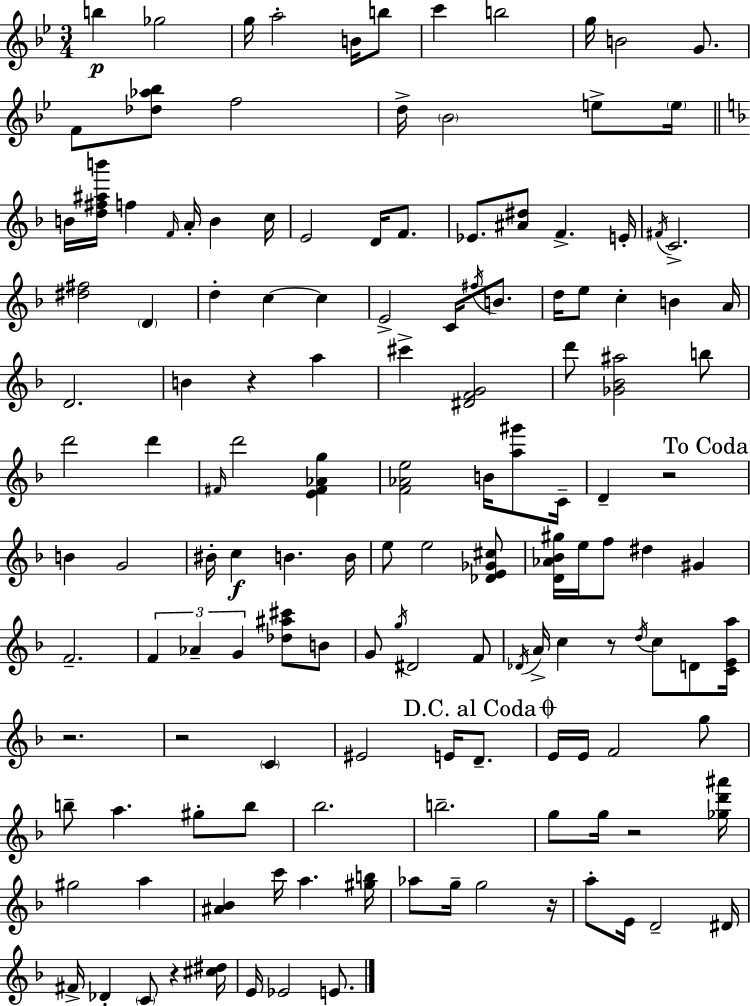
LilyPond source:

{
  \clef treble
  \numericTimeSignature
  \time 3/4
  \key bes \major
  b''4\p ges''2 | g''16 a''2-. b'16 b''8 | c'''4 b''2 | g''16 b'2 g'8. | \break f'8 <des'' aes'' bes''>8 f''2 | d''16-> \parenthesize bes'2 e''8-> \parenthesize e''16 | \bar "||" \break \key d \minor b'16 <d'' fis'' ais'' b'''>16 f''4 \grace { f'16 } a'16-. b'4 c''16 | e'2 d'16 f'8. | ees'8. <ais' dis''>8 f'4.-> e'16-. | \acciaccatura { fis'16 } c'2.-> | \break <dis'' fis''>2 \parenthesize d'4 | d''4-. c''4~ c''4 | e'2-> c'16 \acciaccatura { fis''16 } b'8. | d''16 e''8 c''4-. b'4 a'16 | \break d'2. | b'4 r4 a''4 | cis'''4-> <dis' f' g'>2 | d'''8 <ges' bes' ais''>2 b''8 | \break d'''2 d'''4 | \grace { fis'16 } d'''2 <e' fis' aes' g''>4 | <f' aes' e''>2 b'16 <a'' gis'''>8 c'16-- | d'4-- r2 | \break \once \override Score.RehearsalMark.break-visibility = #begin-of-line-invisible \once \override Score.RehearsalMark.self-alignment-X = #RIGHT \mark "To Coda" b'4 g'2 | bis'16-. c''4\f b'4. b'16 | e''8 e''2 <des' e' ges' cis''>8 | <d' aes' bes' gis''>16 e''16 f''8 dis''4 gis'4 | \break f'2.-- | \tuplet 3/2 { f'4 aes'4-- g'4 } <des'' ais'' cis'''>8 b'8 | g'8 \acciaccatura { g''16 } dis'2 f'8 | \acciaccatura { des'16 } a'16-> c''4 r8 \acciaccatura { d''16 } c''8 d'8 <c' e' a''>16 | \break r2. | r2 \parenthesize c'4 | eis'2 e'16 d'8.-- | \once \override Score.RehearsalMark.break-visibility = #begin-of-line-invisible \once \override Score.RehearsalMark.self-alignment-X = #RIGHT \mark "D.C. al Coda" <>^\markup { \musicglyph "scripts.coda" } e'16 e'16 f'2 g''8 | \break b''8-- a''4. gis''8-. b''8 | bes''2. | b''2.-- | g''8 g''16 r2 <ges'' d''' ais'''>16 | \break gis''2 a''4 | <ais' bes'>4 c'''16 a''4. <gis'' b''>16 | aes''8 g''16-- g''2 r16 | a''8-. e'16 d'2-- dis'16 | \break fis'16-> des'4-. \parenthesize c'8 r4 <cis'' dis''>16 | e'16 ees'2 e'8. | \bar "|."
}